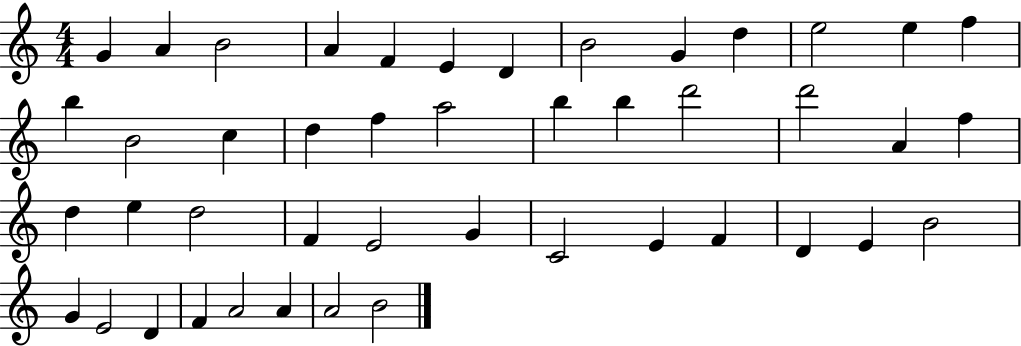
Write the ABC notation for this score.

X:1
T:
M:4/4
L:1/8
K:C
G2 A2 B4 | A2 F2 E2 D2 | B4 G2 d2 | e4 e2 f2 |
b2 B4 c2 | d2 f2 a4 | b2 b2 d'4 | d'4 A2 f2 |
d2 e2 d4 | F2 E4 G2 | C4 E2 F2 | D2 E2 B4 |
G2 E4 D2 | F2 A4 A2 | A4 B4 |]